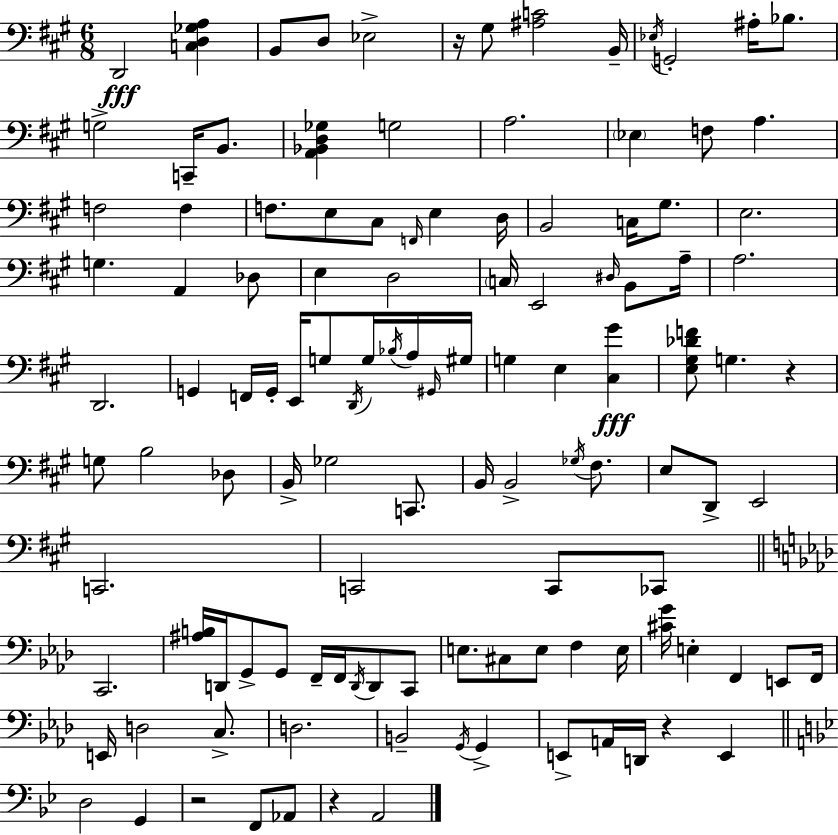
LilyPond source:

{
  \clef bass
  \numericTimeSignature
  \time 6/8
  \key a \major
  d,2\fff <c d ges a>4 | b,8 d8 ees2-> | r16 gis8 <ais c'>2 b,16-- | \acciaccatura { ees16 } g,2-. ais16-. bes8. | \break g2-> c,16-- b,8. | <a, bes, d ges>4 g2 | a2. | \parenthesize ees4 f8 a4. | \break f2 f4 | f8. e8 cis8 \grace { f,16 } e4 d16 | b,2 c16 gis8. | e2. | \break g4. a,4 des8 | e4 d2 | \parenthesize c16 e,2 \grace { dis16 } b,8 a16-- | a2. | \break d,2. | g,4 f,16 g,16-. e,16 g8 \acciaccatura { d,16 } g16 \acciaccatura { bes16 } a16 \grace { gis,16 } gis16 | g4 e4 <cis gis'>4\fff | <e gis des' f'>8 g4. r4 | \break g8 b2 des8 | b,16-> ges2 c,8. | b,16 b,2-> \acciaccatura { ges16 } fis8. | e8 d,8-> e,2 | \break c,2. | c,2 c,8 ces,8 | \bar "||" \break \key f \minor c,2. | <ais b>16 d,16 g,8-> g,8 f,16-- f,16 \acciaccatura { d,16 } d,8 c,8 | e8. cis8 e8 f4 e16 | <cis' g'>16 e4-. f,4 e,8 f,16 | \break e,16 d2 c8.-> | d2. | b,2-- \acciaccatura { g,16 } g,4-> | e,8-> a,16 d,16 r4 e,4 | \break \bar "||" \break \key g \minor d2 g,4 | r2 f,8 aes,8 | r4 a,2 | \bar "|."
}